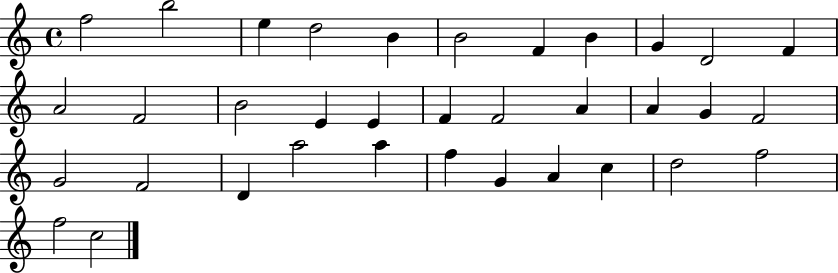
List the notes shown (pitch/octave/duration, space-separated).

F5/h B5/h E5/q D5/h B4/q B4/h F4/q B4/q G4/q D4/h F4/q A4/h F4/h B4/h E4/q E4/q F4/q F4/h A4/q A4/q G4/q F4/h G4/h F4/h D4/q A5/h A5/q F5/q G4/q A4/q C5/q D5/h F5/h F5/h C5/h